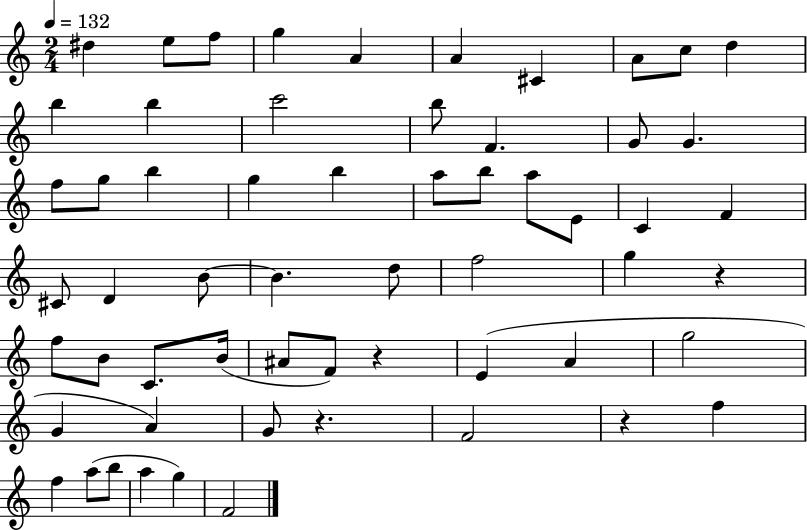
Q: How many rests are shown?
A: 4